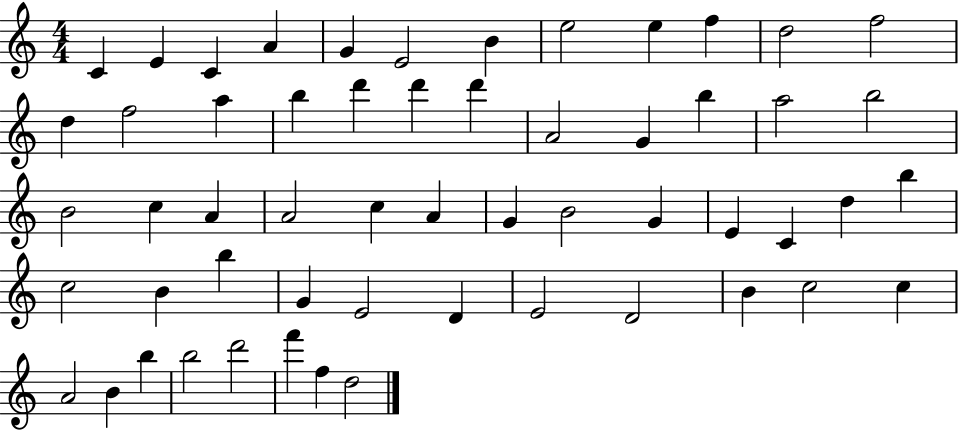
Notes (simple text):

C4/q E4/q C4/q A4/q G4/q E4/h B4/q E5/h E5/q F5/q D5/h F5/h D5/q F5/h A5/q B5/q D6/q D6/q D6/q A4/h G4/q B5/q A5/h B5/h B4/h C5/q A4/q A4/h C5/q A4/q G4/q B4/h G4/q E4/q C4/q D5/q B5/q C5/h B4/q B5/q G4/q E4/h D4/q E4/h D4/h B4/q C5/h C5/q A4/h B4/q B5/q B5/h D6/h F6/q F5/q D5/h